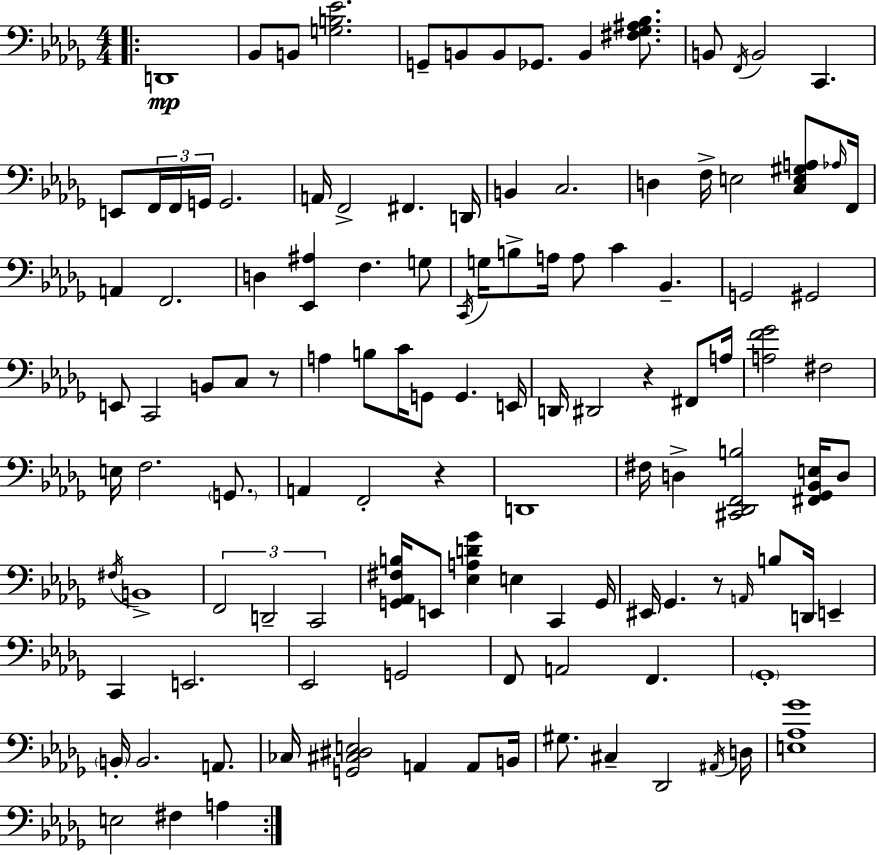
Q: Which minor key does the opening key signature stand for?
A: Bb minor